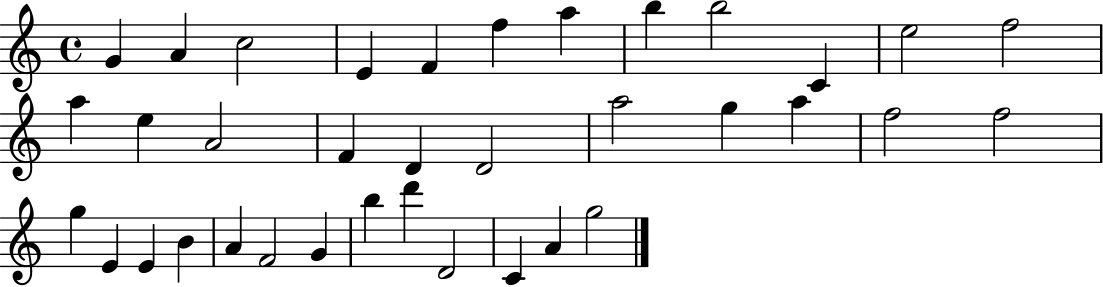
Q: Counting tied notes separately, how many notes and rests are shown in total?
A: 36